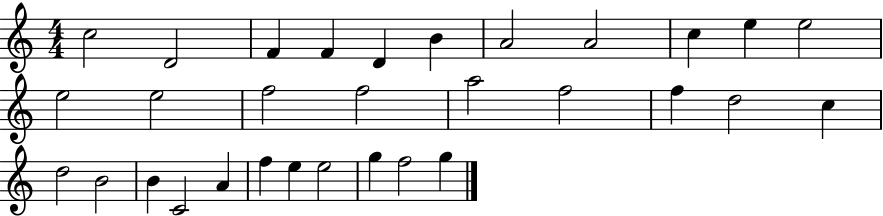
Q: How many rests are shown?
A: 0